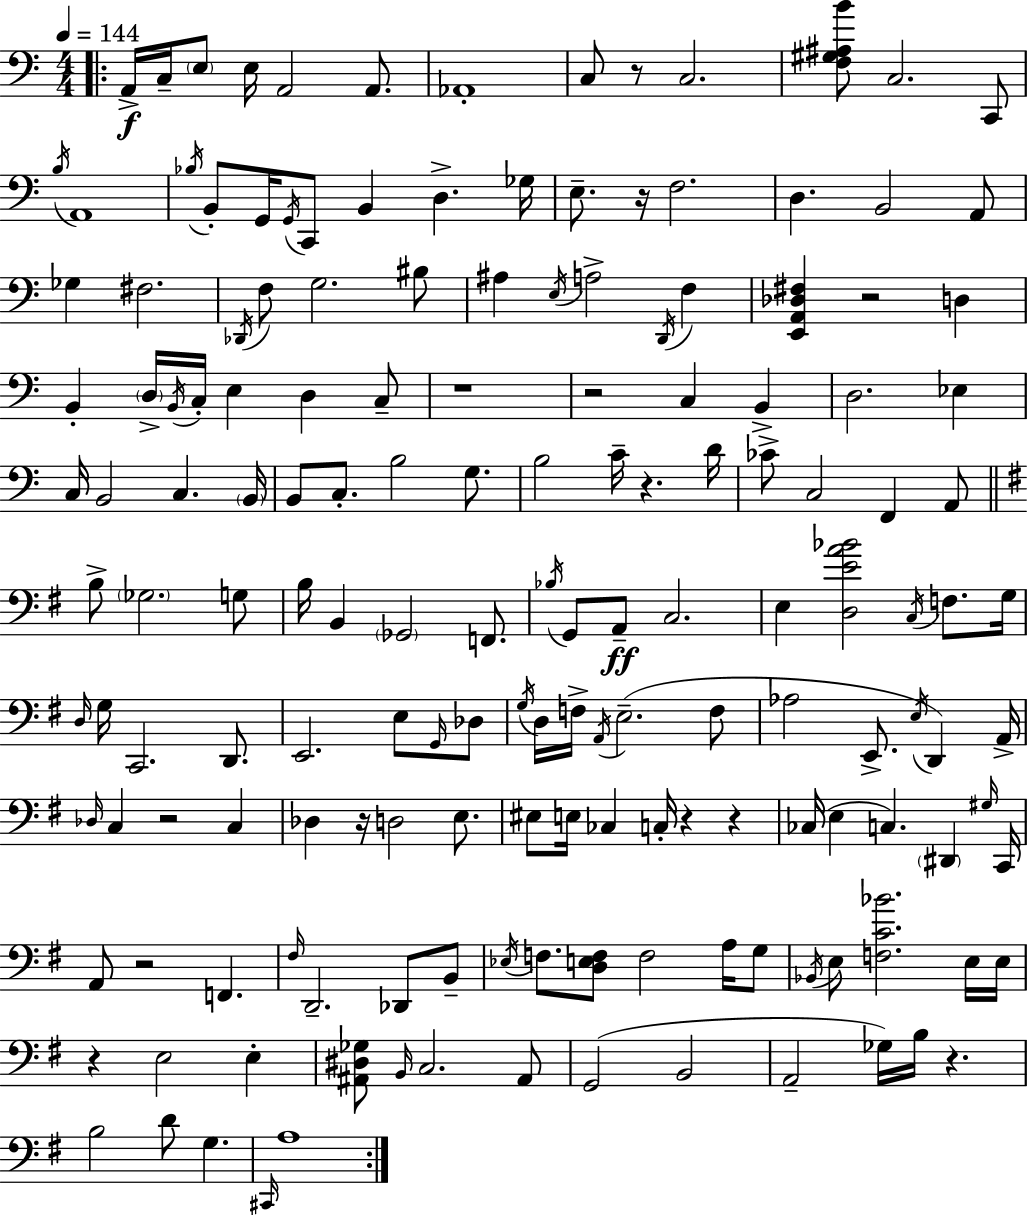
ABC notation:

X:1
T:
M:4/4
L:1/8
Q:1/4=144
K:Am clef=bass
|: !f!!accent!A,,/2 !tenuto!C,/2 E, E,/2 A,,4 A,,3/2 | ._A,,8 | C, z C,6 | [F,^G,^A,B] C,6 C,, |
{/B,/2} A,,8 | {/_B,/2} .=B,, G,,/2 {/G,,/2} C,, =B,,2 !accent!D,3 _G,/2 | !tenuto!E,3/2 z/2 F,6 | D,3 B,,4 A,, |
_G,2 ^F,6 | {/_D,,/2} F, G,6 ^B, | ^A,2 {/E,/2} !accent!=A,4 {/D,,/2} F,2 | [E,,A,,_D,^F,]2 z4 =D,2 |
.B,,2 !accent!D,/2 {/B,,/2} .C,/2 E,2 D,2 !tenuto!C, | z8 | z4 C,2 !accent!B,,2 | D,6 _E,2 |
C,/2 B,,4 C,3 B,,/2 | B,, .C,3/2 B,4 G,3/2 | B,4 !tenuto!C/2 z3 D/2 | !accent!_C =C,4 F,,2 A,, ||
K:G clef=bass
!accent!B, _G,6 =G, | B,/2 B,,2 _G,,4 =F,,3/2 | {/_B,/2} G,, !ff!!tenuto!A,, C,6 | E,2 [D,EA_B]4 {/C,/2} =F,3/2 G,/2 |
{D,/2} G,/2 C,,6 D,,3/2 | E,,6 E, {G,,/2} _D, | {/G,/2} D,/2 !accent!=F,/2 {/A,,/2} (!tenuto!E,6 =F, | _A,4 !accent!E,,3/2 {/E,/2} D,,2) !accent!=A,,/2 |
{_D,/2} C,2 z4 C,2 | _D,2 z/2 =D,4 E,3/2 | ^E, =E,/2 _C,2 .=C,/2 z2 z2 | (_C,/2 E,2 =C,3) ^D,,2 {^G,/2} =C,,/2 |
A,, z4 =F,,3 | {F,/2} !tenuto!D,,6 _D,, !tenuto!B,, | {/_E,/2} =F,3/2 [D,=E,=F,] =F,4 A,/2 G, | {/_B,,/2} E, [=F,C_B]6 E,/2 E,/2 |
z2 E,4 .E,2 | [^A,,^D,_G,] {B,,/2} C,6 ^A,, | (G,,4 B,,4 | !tenuto!A,,4 _G,/2) B,/2 z3 |
B,4 D G,3 | {^C,,/2} A,8 :|